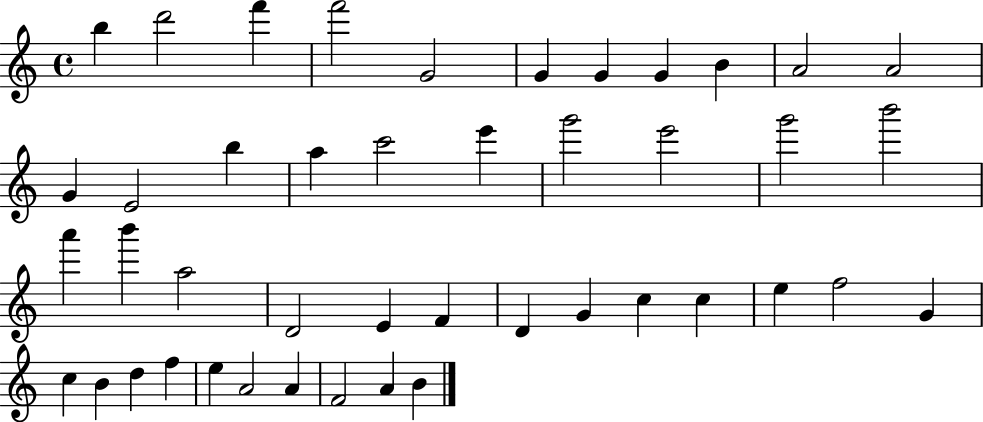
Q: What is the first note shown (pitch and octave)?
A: B5